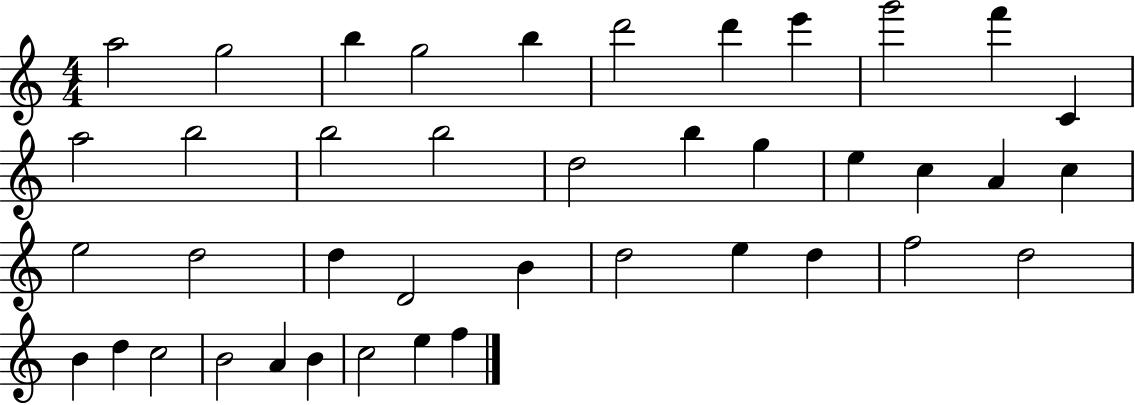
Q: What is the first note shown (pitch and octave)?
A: A5